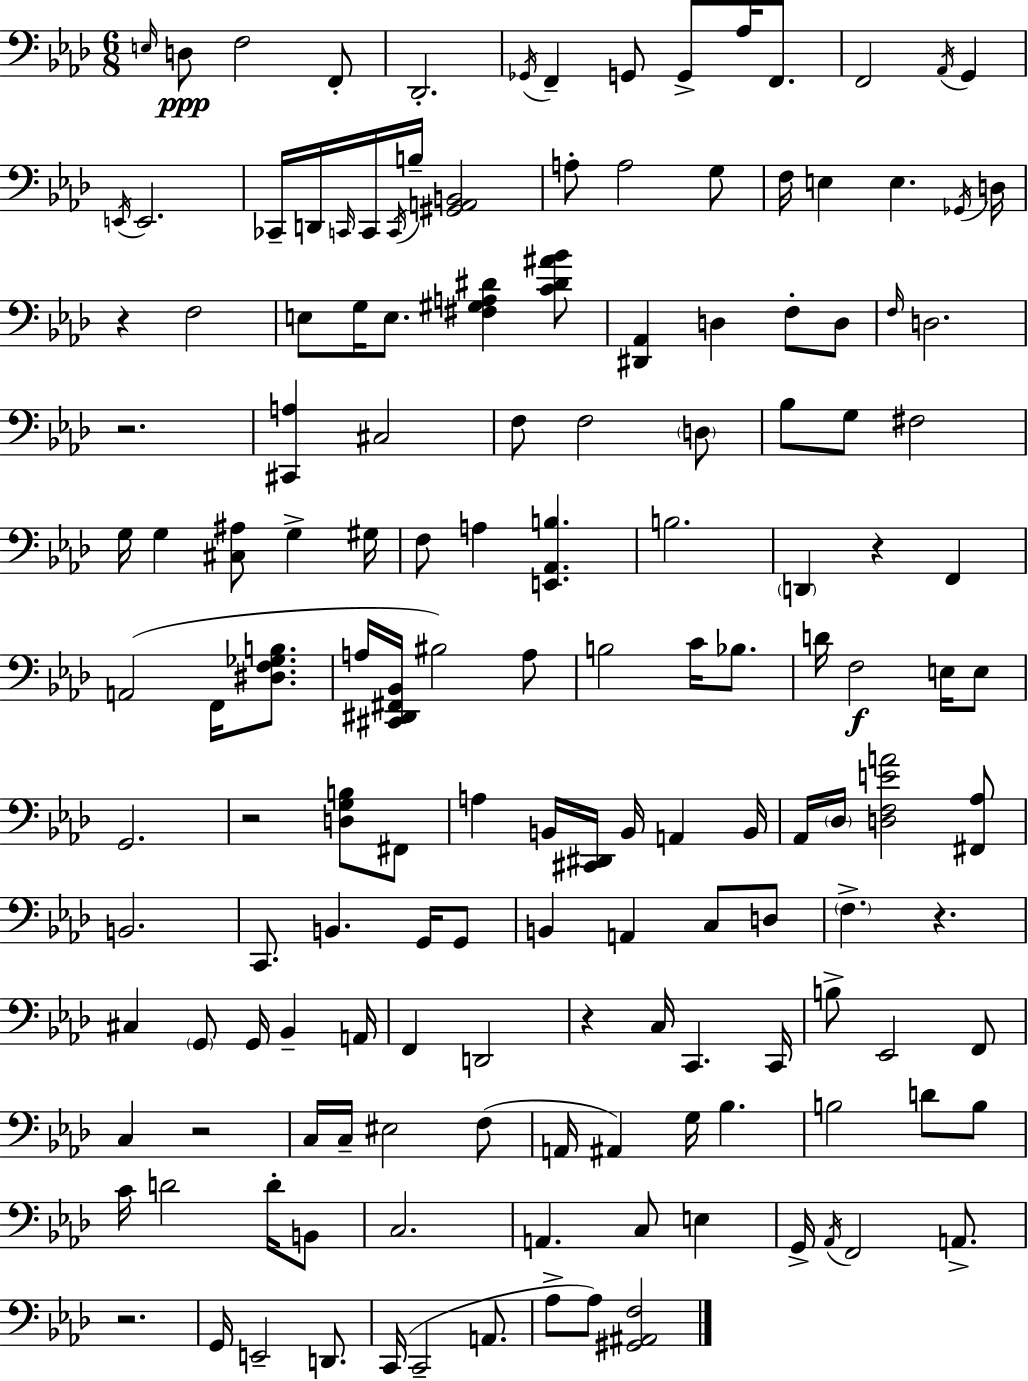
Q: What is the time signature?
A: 6/8